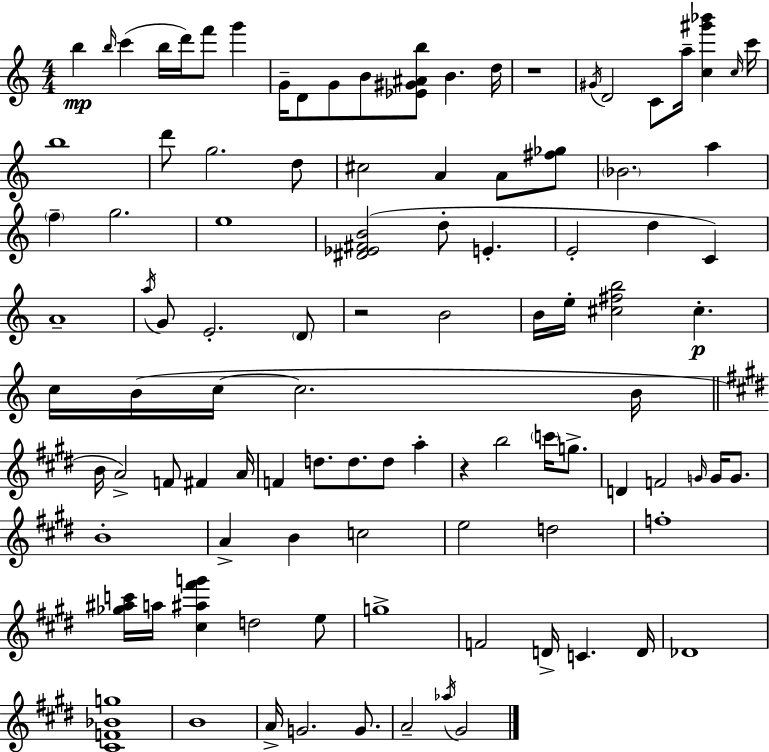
{
  \clef treble
  \numericTimeSignature
  \time 4/4
  \key c \major
  b''4\mp \grace { b''16 } c'''4( b''16 d'''16) f'''8 g'''4 | g'16-- d'8 g'8 b'8 <ees' gis' ais' b''>8 b'4. d''16 | r1 | \acciaccatura { gis'16 } d'2 c'8 a''16-- <c'' gis''' bes'''>4 \grace { c''16 } c'''16 | \break b''1 | d'''8 g''2. d''8 | cis''2 a'4 a'8 <fis'' ges''>8 | \parenthesize bes'2. a''4 | \break \parenthesize f''4-- g''2. | e''1 | <dis' ees' fis' b'>2( d''8-. e'4.-. | e'2-. d''4 c'4) | \break a'1-- | \acciaccatura { a''16 } g'8 e'2.-. \parenthesize d'8 | r2 b'2 | b'16 e''16-. <cis'' fis'' b''>2 cis''4.-.\p | \break c''16 b'16( c''16~ c''2. b'16 | \bar "||" \break \key e \major b'16 a'2->) f'8 fis'4 a'16 | f'4 d''8. d''8. d''8 a''4-. | r4 b''2 \parenthesize c'''16 g''8.-> | d'4 f'2 \grace { g'16 } g'16 g'8. | \break b'1-. | a'4-> b'4 c''2 | e''2 d''2 | f''1-. | \break <ges'' ais'' c'''>16 a''16 <cis'' ais'' fis''' g'''>4 d''2 e''8 | g''1-> | f'2 d'16-> c'4. d'16 | des'1 | \break <cis' f' bes' g''>1 | b'1 | a'16-> g'2. g'8. | a'2-- \acciaccatura { aes''16 } gis'2 | \break \bar "|."
}